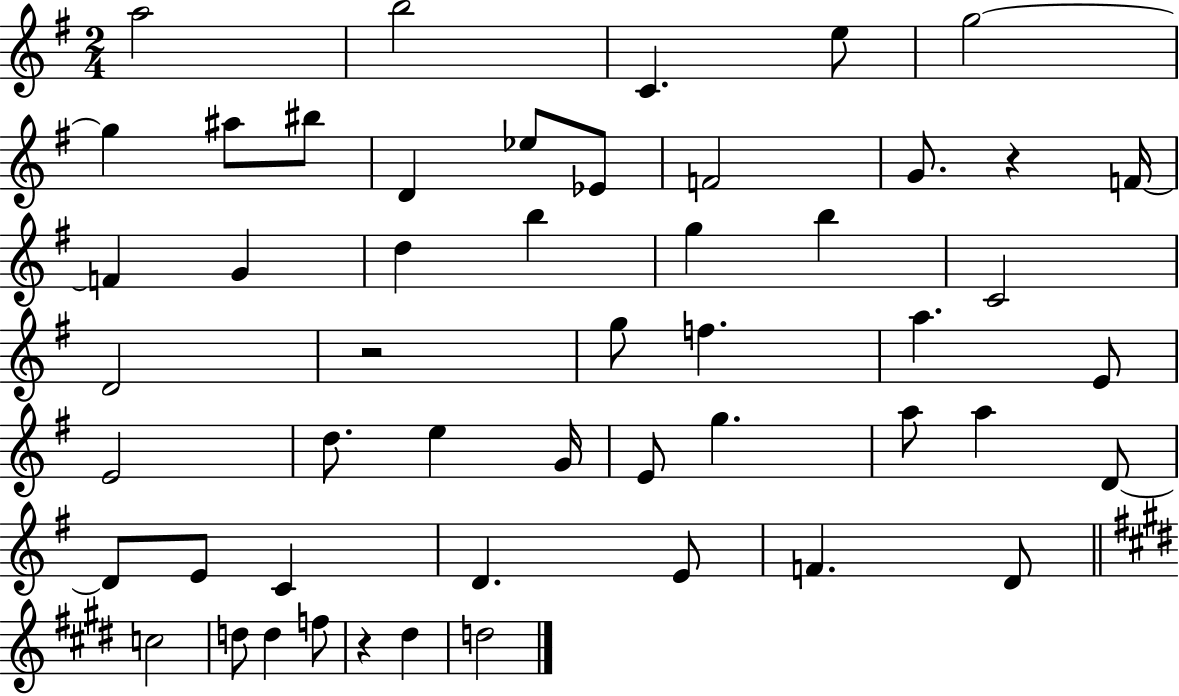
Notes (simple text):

A5/h B5/h C4/q. E5/e G5/h G5/q A#5/e B#5/e D4/q Eb5/e Eb4/e F4/h G4/e. R/q F4/s F4/q G4/q D5/q B5/q G5/q B5/q C4/h D4/h R/h G5/e F5/q. A5/q. E4/e E4/h D5/e. E5/q G4/s E4/e G5/q. A5/e A5/q D4/e D4/e E4/e C4/q D4/q. E4/e F4/q. D4/e C5/h D5/e D5/q F5/e R/q D#5/q D5/h